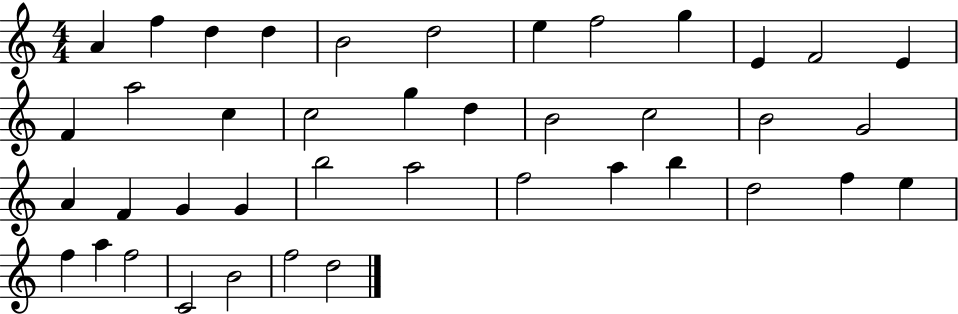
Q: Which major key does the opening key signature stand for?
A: C major